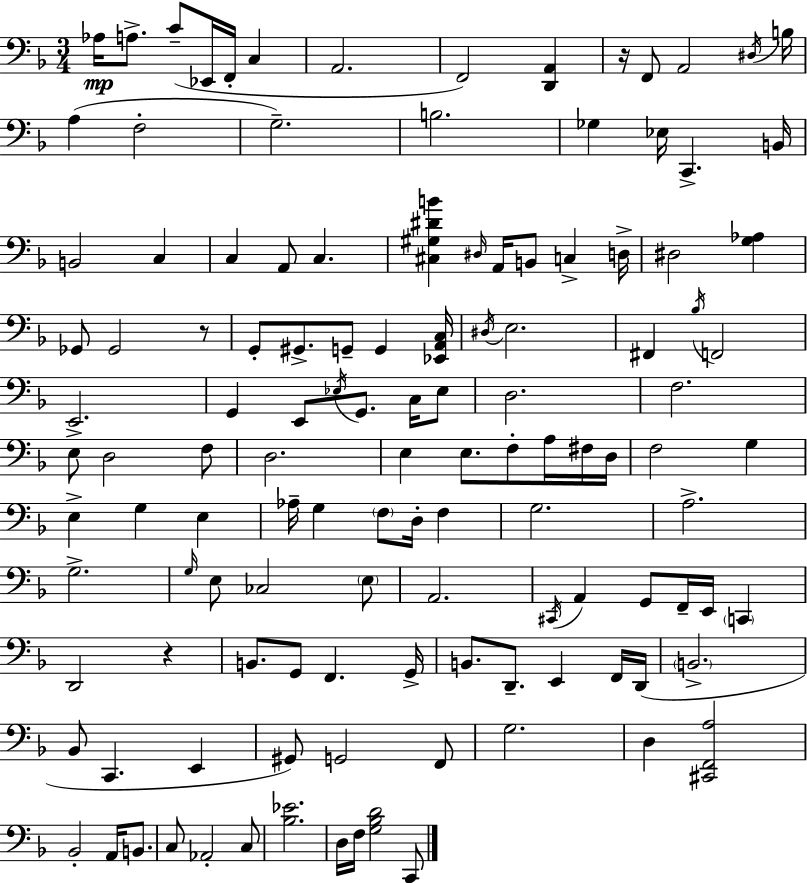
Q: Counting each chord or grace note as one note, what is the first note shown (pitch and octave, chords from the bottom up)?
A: Ab3